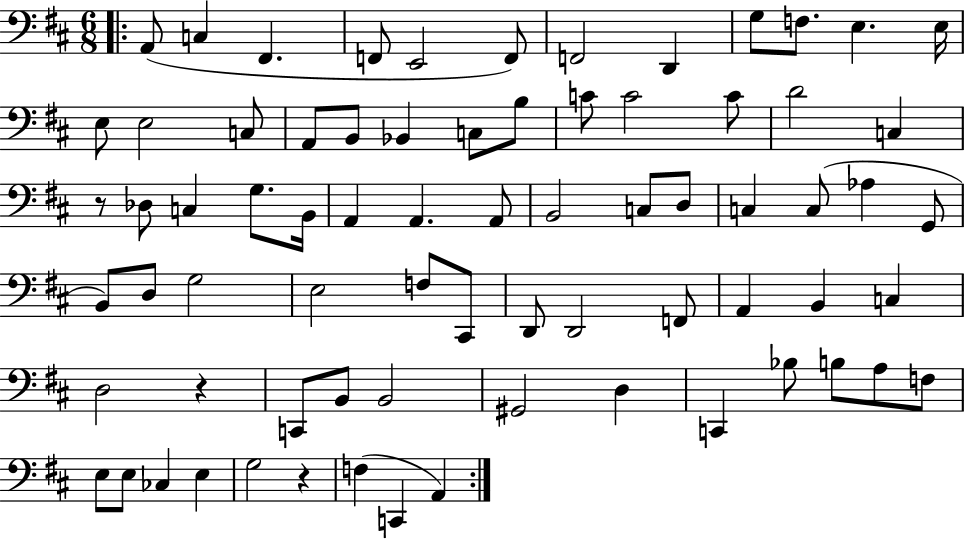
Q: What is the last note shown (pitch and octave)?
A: A2